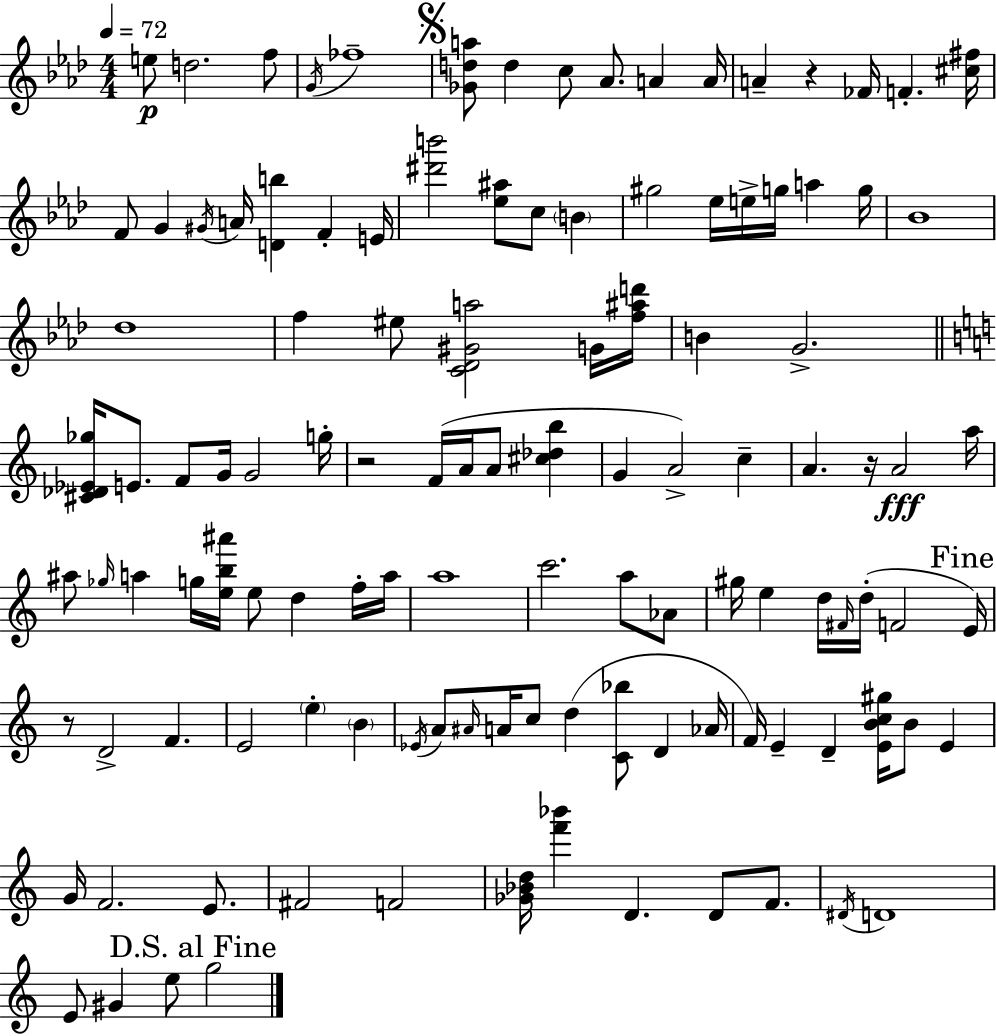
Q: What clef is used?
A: treble